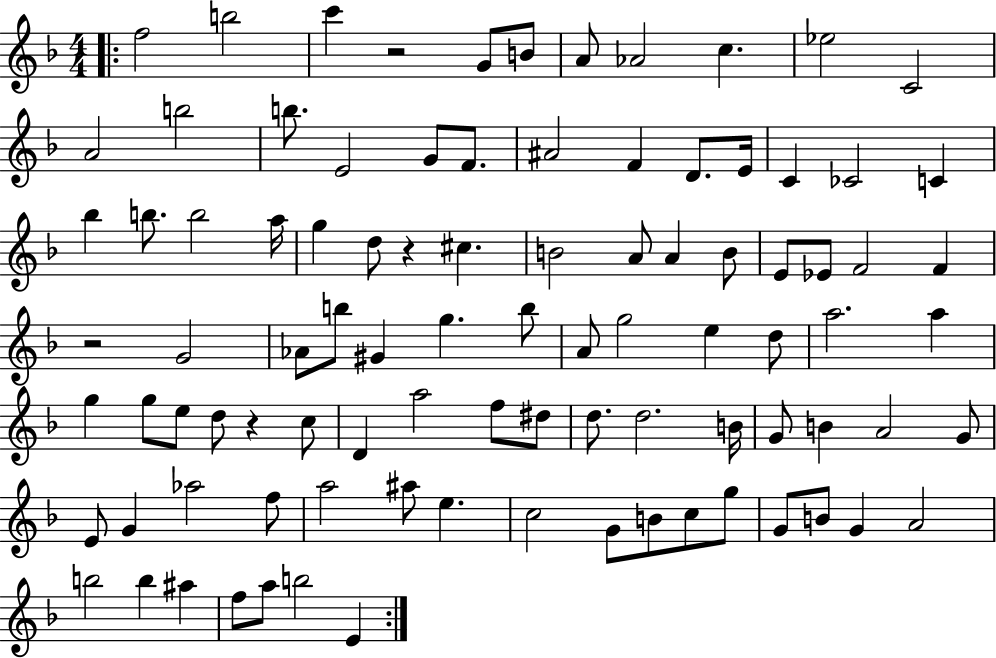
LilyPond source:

{
  \clef treble
  \numericTimeSignature
  \time 4/4
  \key f \major
  \repeat volta 2 { \bar ".|:" f''2 b''2 | c'''4 r2 g'8 b'8 | a'8 aes'2 c''4. | ees''2 c'2 | \break a'2 b''2 | b''8. e'2 g'8 f'8. | ais'2 f'4 d'8. e'16 | c'4 ces'2 c'4 | \break bes''4 b''8. b''2 a''16 | g''4 d''8 r4 cis''4. | b'2 a'8 a'4 b'8 | e'8 ees'8 f'2 f'4 | \break r2 g'2 | aes'8 b''8 gis'4 g''4. b''8 | a'8 g''2 e''4 d''8 | a''2. a''4 | \break g''4 g''8 e''8 d''8 r4 c''8 | d'4 a''2 f''8 dis''8 | d''8. d''2. b'16 | g'8 b'4 a'2 g'8 | \break e'8 g'4 aes''2 f''8 | a''2 ais''8 e''4. | c''2 g'8 b'8 c''8 g''8 | g'8 b'8 g'4 a'2 | \break b''2 b''4 ais''4 | f''8 a''8 b''2 e'4 | }
}